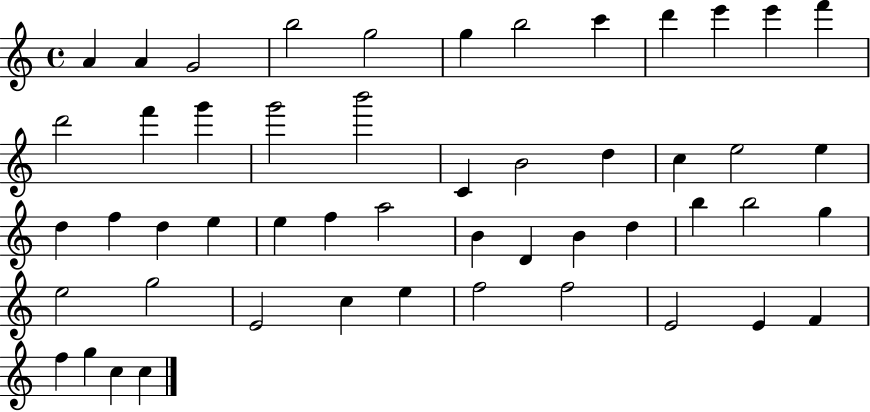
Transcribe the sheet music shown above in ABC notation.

X:1
T:
M:C
L:1/8
K:C
A2 A2 G4 | b4 g4 | g2 b4 c'2 | d'2 e'2 e'2 f'2 |
d'4 f'2 g'2 | g'4 b'4 | C2 B4 d2 | c2 e4 e2 |
d2 f2 d2 e2 | e2 f2 a4 | B2 D2 B2 d2 | b2 b4 g2 |
e4 g4 | E4 c2 e2 | f4 f4 | E4 E2 F2 |
f2 g2 c2 c2 |]